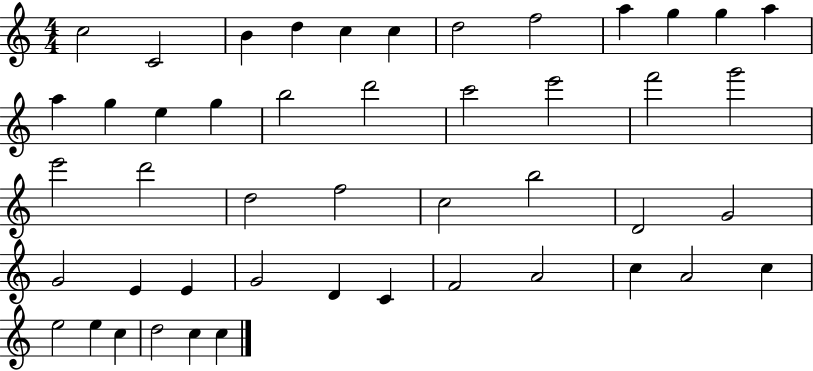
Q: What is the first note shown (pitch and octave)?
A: C5